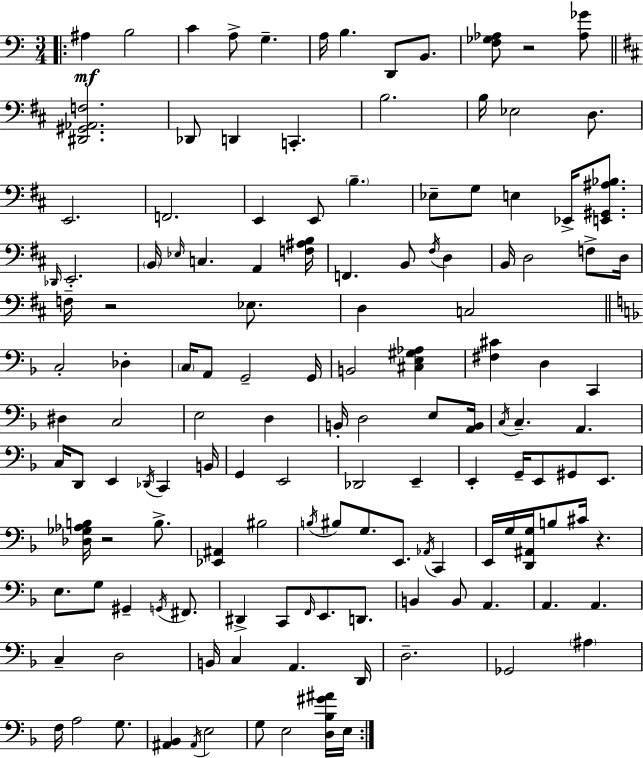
X:1
T:
M:3/4
L:1/8
K:Am clef=bass
|: !mf!^A,2 B,4 | C2 !accent!A, !tenuto!G,3 | A,/2 B,3 D,, B,,3/2 | [F,_G,_A,] z4 [_A,_G] ||
K:D clef=bass
[^D,,^G,,_A,,=F,]6 | _D,, =D,,2 .=C,,3 | B,6 | B,/2 _E,4 D,3/2 |
E,,6 | =F,,6 | E,,2 E,, !tenuto!B,3 | !tenuto!_E, G, =E,2 !accent!_E,,/2 [=E,,^G,,^A,_B,]3/2 |
{_D,,/2} .E,,6 | B,,/2 {_E,/2} =C,3 A,,2 [=F,^A,B,]/2 | =F,,3 B,, {/^F,/2} D,2 | B,,/2 D,4 !accent!=F, D,/2 |
!tenuto!=F,/2 z4 _E,3/2 | D,2 =C,4 ||
K:F clef=bass
.C,4 ._D,2 | C,/2 A,, !tenuto!G,,4 G,,/2 | =B,,4 [^C,E,^G,_A,]2 | [^F,^C]2 D,2 =C,,2 |
^D,2 C,4 | E,4 D,2 | .=B,,/2 D,4 E, [A,,=B,,]/2 | {/C,/2} !tenuto!C,3 A,,3 |
C,/2 D,, E,,2 {/_D,,/2} C,,2 =B,,/2 | G,,2 E,,4 | _D,,4 !tenuto!E,,2 | .E,,2 !tenuto!G,,/2 E,, ^G,, E,,3/2 |
[_D,_G,_A,=B,]/2 z4 !accent!=B,3/2 | [_E,,^A,,]2 ^B,4 | {/=B,/2} ^B, G,3/2 E,,3/2 {/_A,,/2} C,,2 | E,,/2 G,/2 [D,,^A,,G,]/2 =B, ^C/2 z3 |
E,3/2 G, !tenuto!^G,,2 {/=G,,/2} ^F,,3/2 | !accent!^D,,2 C,, {F,,/2} E,,3/2 =D,,3/2 | =B,,2 =B,, A,,3 | A,,3 A,,3 |
!tenuto!C,2 D,4 | =B,,/2 C,2 A,,3 D,,/2 | !tenuto!D,6 | _G,,4 ^A,2 |
F,/2 A,4 G,3/2 | [^A,,B,,]2 {/^A,,/2} E,4 | G, E,4 [D,B,^G^A]/2 E,/2 :|